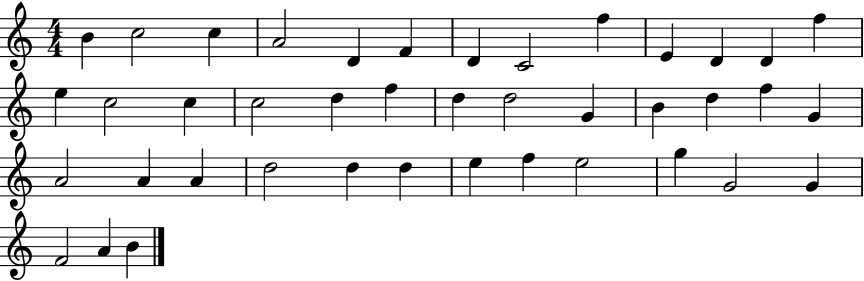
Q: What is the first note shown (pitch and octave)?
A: B4